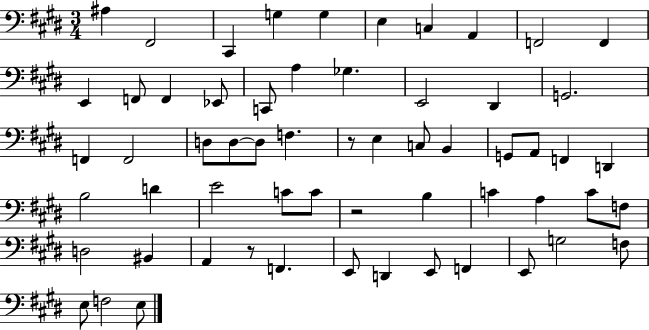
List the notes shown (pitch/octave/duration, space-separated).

A#3/q F#2/h C#2/q G3/q G3/q E3/q C3/q A2/q F2/h F2/q E2/q F2/e F2/q Eb2/e C2/e A3/q Gb3/q. E2/h D#2/q G2/h. F2/q F2/h D3/e D3/e D3/e F3/q. R/e E3/q C3/e B2/q G2/e A2/e F2/q D2/q B3/h D4/q E4/h C4/e C4/e R/h B3/q C4/q A3/q C4/e F3/e D3/h B#2/q A2/q R/e F2/q. E2/e D2/q E2/e F2/q E2/e G3/h F3/e E3/e F3/h E3/e